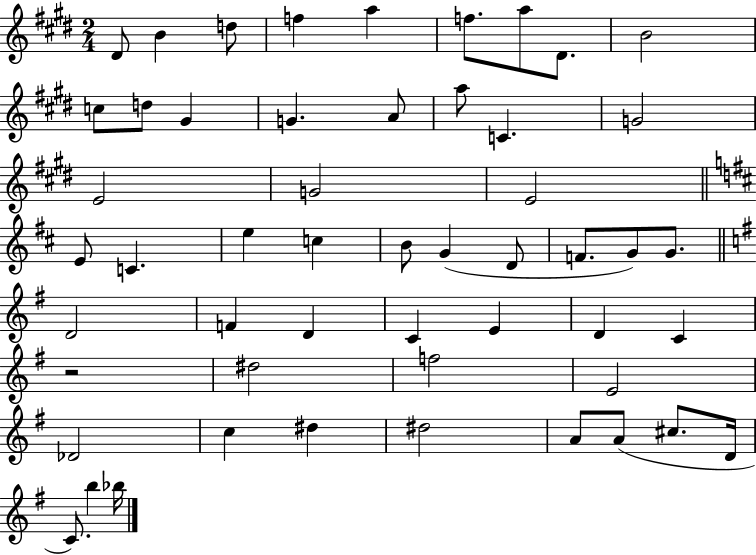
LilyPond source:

{
  \clef treble
  \numericTimeSignature
  \time 2/4
  \key e \major
  dis'8 b'4 d''8 | f''4 a''4 | f''8. a''8 dis'8. | b'2 | \break c''8 d''8 gis'4 | g'4. a'8 | a''8 c'4. | g'2 | \break e'2 | g'2 | e'2 | \bar "||" \break \key d \major e'8 c'4. | e''4 c''4 | b'8 g'4( d'8 | f'8. g'8) g'8. | \break \bar "||" \break \key e \minor d'2 | f'4 d'4 | c'4 e'4 | d'4 c'4 | \break r2 | dis''2 | f''2 | e'2 | \break des'2 | c''4 dis''4 | dis''2 | a'8 a'8( cis''8. d'16 | \break c'8.) b''4 bes''16 | \bar "|."
}